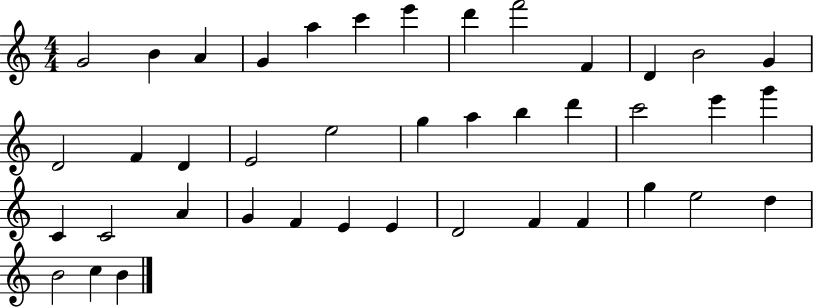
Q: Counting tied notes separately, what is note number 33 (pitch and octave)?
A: D4